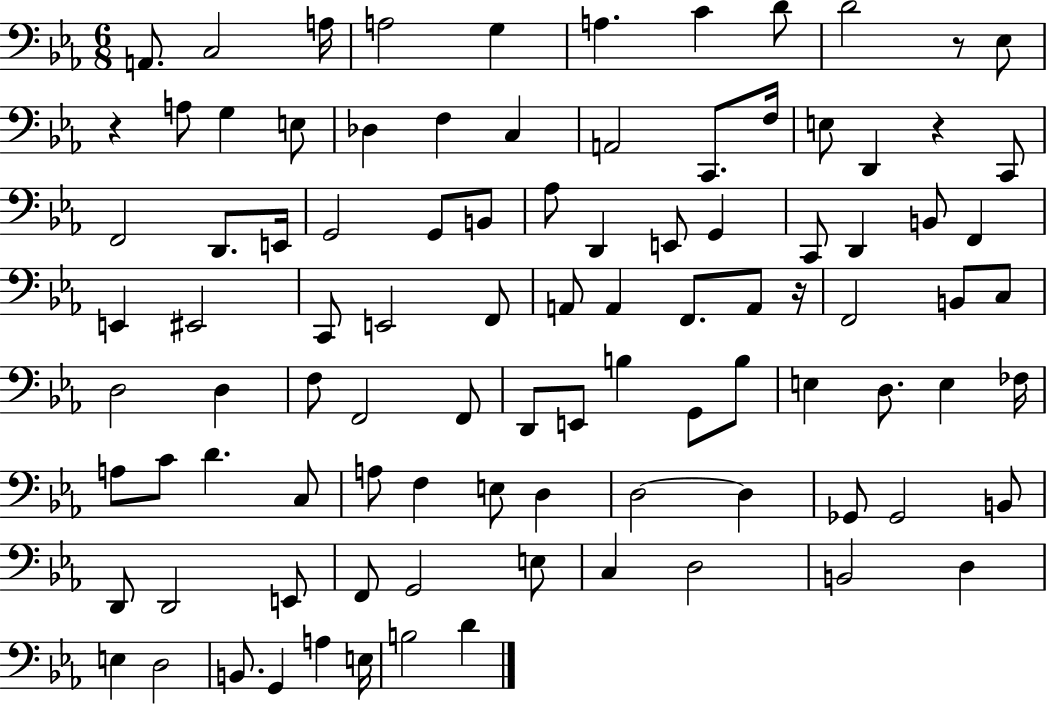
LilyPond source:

{
  \clef bass
  \numericTimeSignature
  \time 6/8
  \key ees \major
  a,8. c2 a16 | a2 g4 | a4. c'4 d'8 | d'2 r8 ees8 | \break r4 a8 g4 e8 | des4 f4 c4 | a,2 c,8. f16 | e8 d,4 r4 c,8 | \break f,2 d,8. e,16 | g,2 g,8 b,8 | aes8 d,4 e,8 g,4 | c,8 d,4 b,8 f,4 | \break e,4 eis,2 | c,8 e,2 f,8 | a,8 a,4 f,8. a,8 r16 | f,2 b,8 c8 | \break d2 d4 | f8 f,2 f,8 | d,8 e,8 b4 g,8 b8 | e4 d8. e4 fes16 | \break a8 c'8 d'4. c8 | a8 f4 e8 d4 | d2~ d4 | ges,8 ges,2 b,8 | \break d,8 d,2 e,8 | f,8 g,2 e8 | c4 d2 | b,2 d4 | \break e4 d2 | b,8. g,4 a4 e16 | b2 d'4 | \bar "|."
}